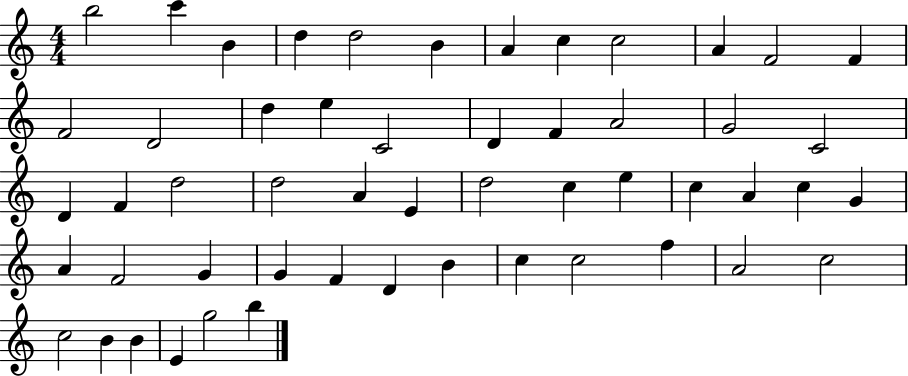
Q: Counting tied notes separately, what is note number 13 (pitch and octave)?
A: F4